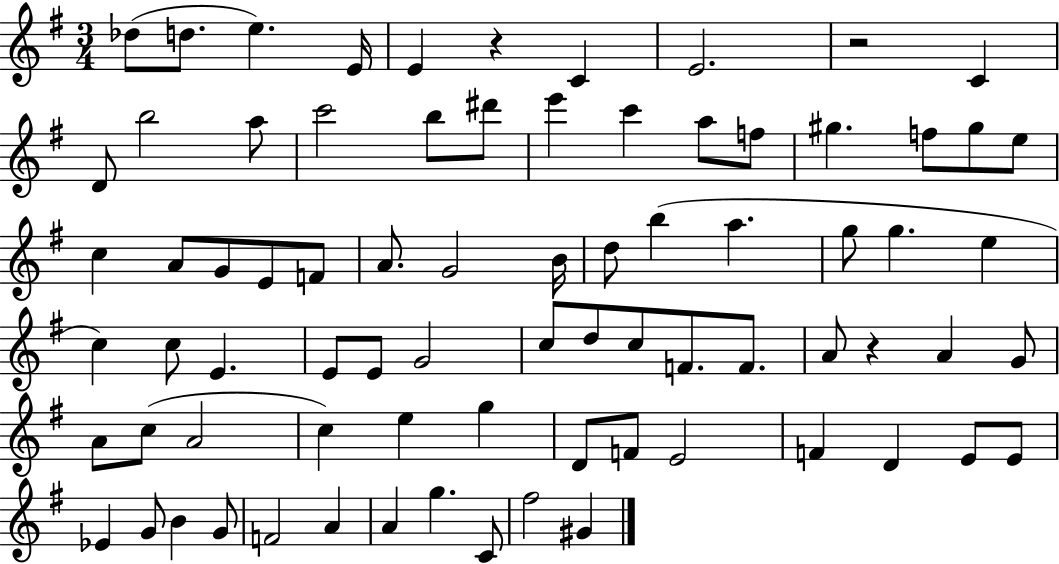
{
  \clef treble
  \numericTimeSignature
  \time 3/4
  \key g \major
  des''8( d''8. e''4.) e'16 | e'4 r4 c'4 | e'2. | r2 c'4 | \break d'8 b''2 a''8 | c'''2 b''8 dis'''8 | e'''4 c'''4 a''8 f''8 | gis''4. f''8 gis''8 e''8 | \break c''4 a'8 g'8 e'8 f'8 | a'8. g'2 b'16 | d''8 b''4( a''4. | g''8 g''4. e''4 | \break c''4) c''8 e'4. | e'8 e'8 g'2 | c''8 d''8 c''8 f'8. f'8. | a'8 r4 a'4 g'8 | \break a'8 c''8( a'2 | c''4) e''4 g''4 | d'8 f'8 e'2 | f'4 d'4 e'8 e'8 | \break ees'4 g'8 b'4 g'8 | f'2 a'4 | a'4 g''4. c'8 | fis''2 gis'4 | \break \bar "|."
}